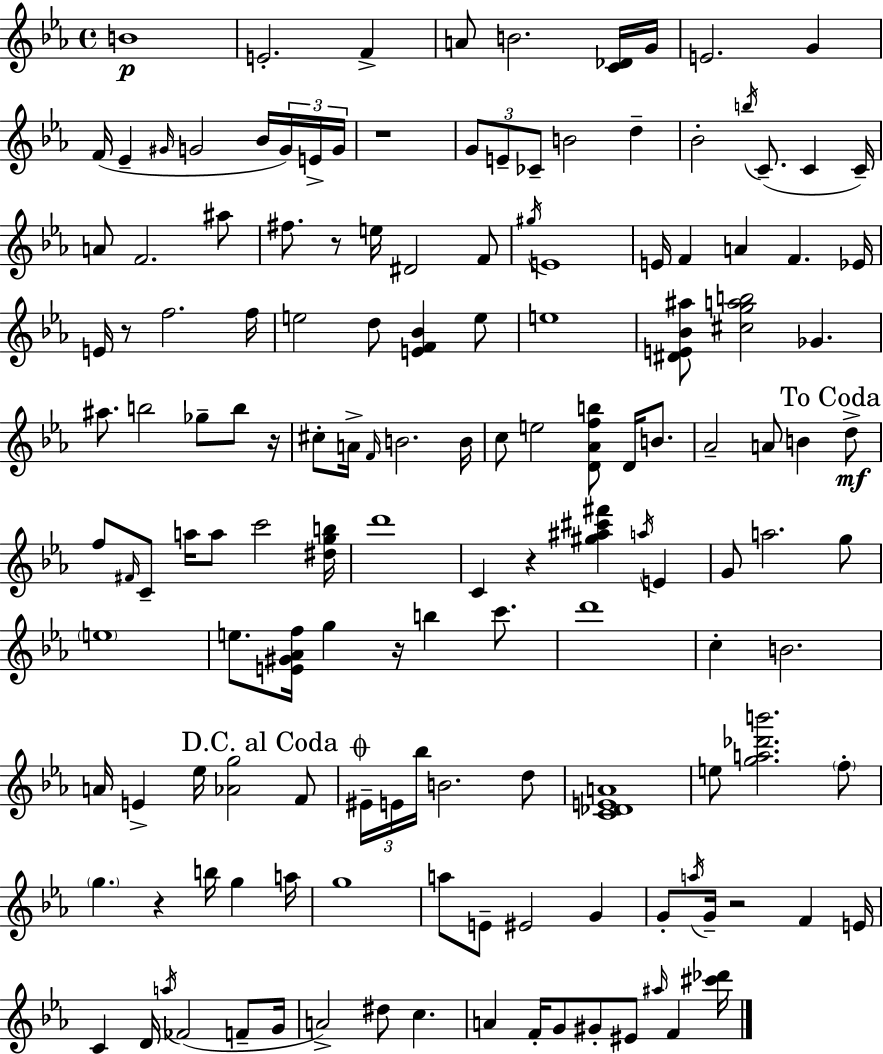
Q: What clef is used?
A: treble